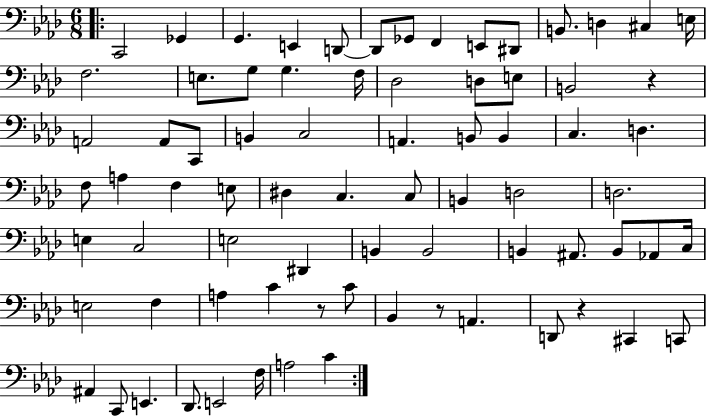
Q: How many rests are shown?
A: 4